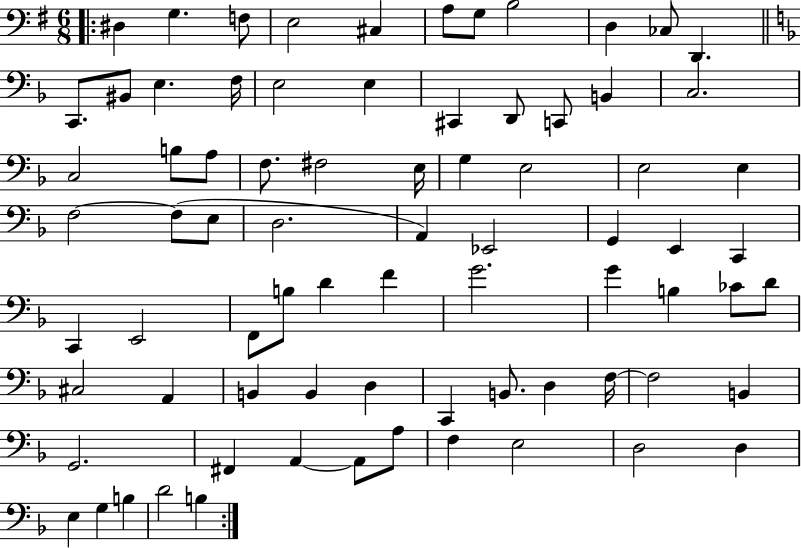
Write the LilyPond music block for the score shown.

{
  \clef bass
  \numericTimeSignature
  \time 6/8
  \key g \major
  \repeat volta 2 { \bar ".|:" dis4 g4. f8 | e2 cis4 | a8 g8 b2 | d4 ces8 d,4. | \break \bar "||" \break \key d \minor c,8. bis,8 e4. f16 | e2 e4 | cis,4 d,8 c,8 b,4 | c2. | \break c2 b8 a8 | f8. fis2 e16 | g4 e2 | e2 e4 | \break f2~ f8( e8 | d2. | a,4) ees,2 | g,4 e,4 c,4 | \break c,4 e,2 | f,8 b8 d'4 f'4 | g'2. | g'4 b4 ces'8 d'8 | \break cis2 a,4 | b,4 b,4 d4 | c,4 b,8. d4 f16~ | f2 b,4 | \break g,2. | fis,4 a,4~ a,8 a8 | f4 e2 | d2 d4 | \break e4 g4 b4 | d'2 b4 | }
}